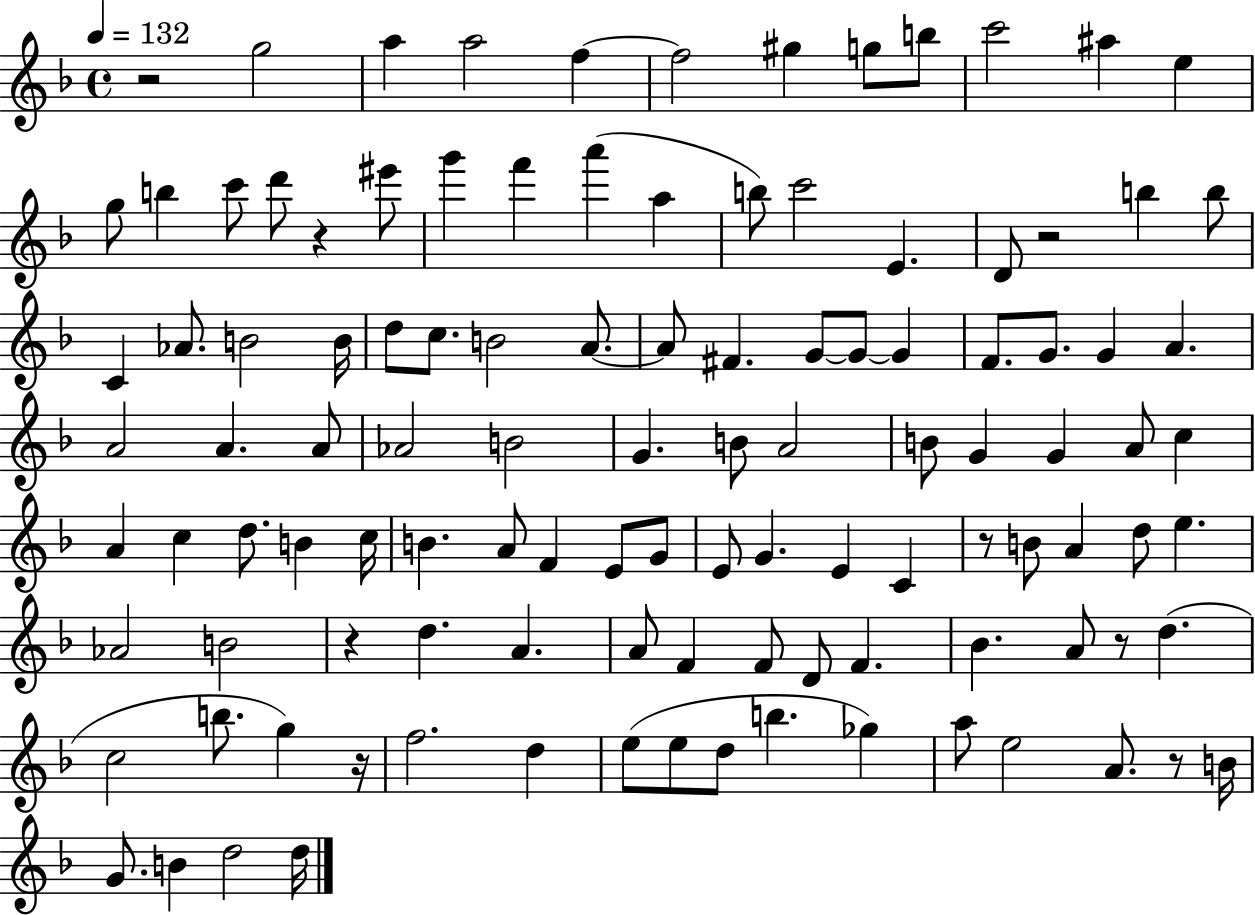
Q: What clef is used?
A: treble